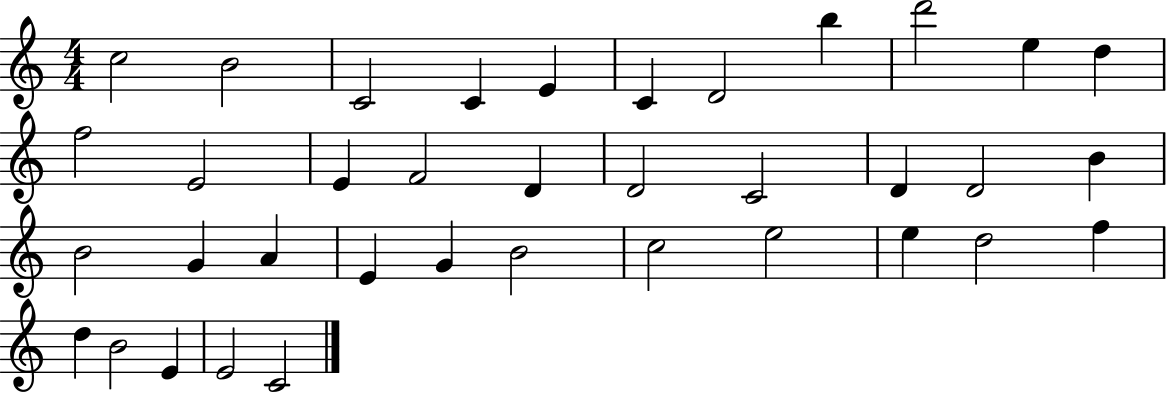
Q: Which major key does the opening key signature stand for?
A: C major